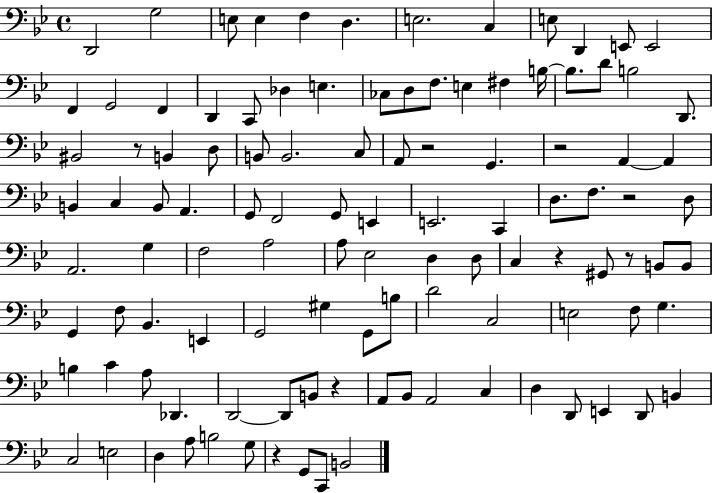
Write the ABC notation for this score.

X:1
T:
M:C
L:1/8
K:Bb clef=bass
D,,4 G,4 | =E, =E,2 F,2 D,3 | =E,6 C,2 | =E, D,,2 =E,, =E,,4 |
F,,2 G,,4 F,,2 | D,,2 C,, _D,2 =E,3 | _C, D, F,3/2 =E,2 ^F,2 =B,/2- | =B,3/2 D =B,4 D,,3/2 |
^B,,4 z =B,,2 D, | =B,, =B,,6 C, | A,, z4 G,,3 | z4 A,,2- A,,2 |
=B,,2 C,2 =B,, A,,3 | G,, F,,4 G,, =E,,2 | =E,,6 C,,2 | D,3/2 F,3/2 z4 D, |
A,,6 G,2 | F,4 A,4 | A, E,4 D,2 D, | C,2 z2 ^G,, z =B,, =B,, |
G,,2 F, B,,3 =E,,2 | G,,4 ^G,2 =G,, =B, | D4 C,4 | =E,4 F, G,3 |
=B,2 C2 A, _D,,3 | D,,4- D,, =B,, z2 | A,, B,, A,,4 C,2 | D,2 D,, =E,,2 D,, =B,,2 |
C,4 =E,4 | D,2 A, =B,4 G, | z2 G,, C,, =B,,4 |]